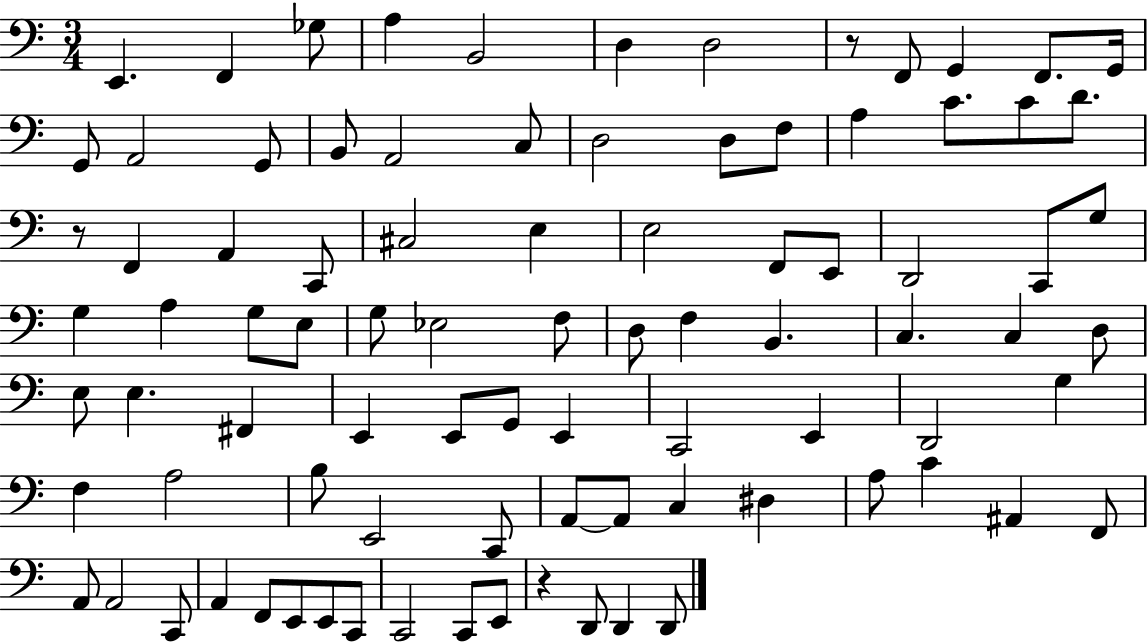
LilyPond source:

{
  \clef bass
  \numericTimeSignature
  \time 3/4
  \key c \major
  e,4. f,4 ges8 | a4 b,2 | d4 d2 | r8 f,8 g,4 f,8. g,16 | \break g,8 a,2 g,8 | b,8 a,2 c8 | d2 d8 f8 | a4 c'8. c'8 d'8. | \break r8 f,4 a,4 c,8 | cis2 e4 | e2 f,8 e,8 | d,2 c,8 g8 | \break g4 a4 g8 e8 | g8 ees2 f8 | d8 f4 b,4. | c4. c4 d8 | \break e8 e4. fis,4 | e,4 e,8 g,8 e,4 | c,2 e,4 | d,2 g4 | \break f4 a2 | b8 e,2 c,8 | a,8~ a,8 c4 dis4 | a8 c'4 ais,4 f,8 | \break a,8 a,2 c,8 | a,4 f,8 e,8 e,8 c,8 | c,2 c,8 e,8 | r4 d,8 d,4 d,8 | \break \bar "|."
}